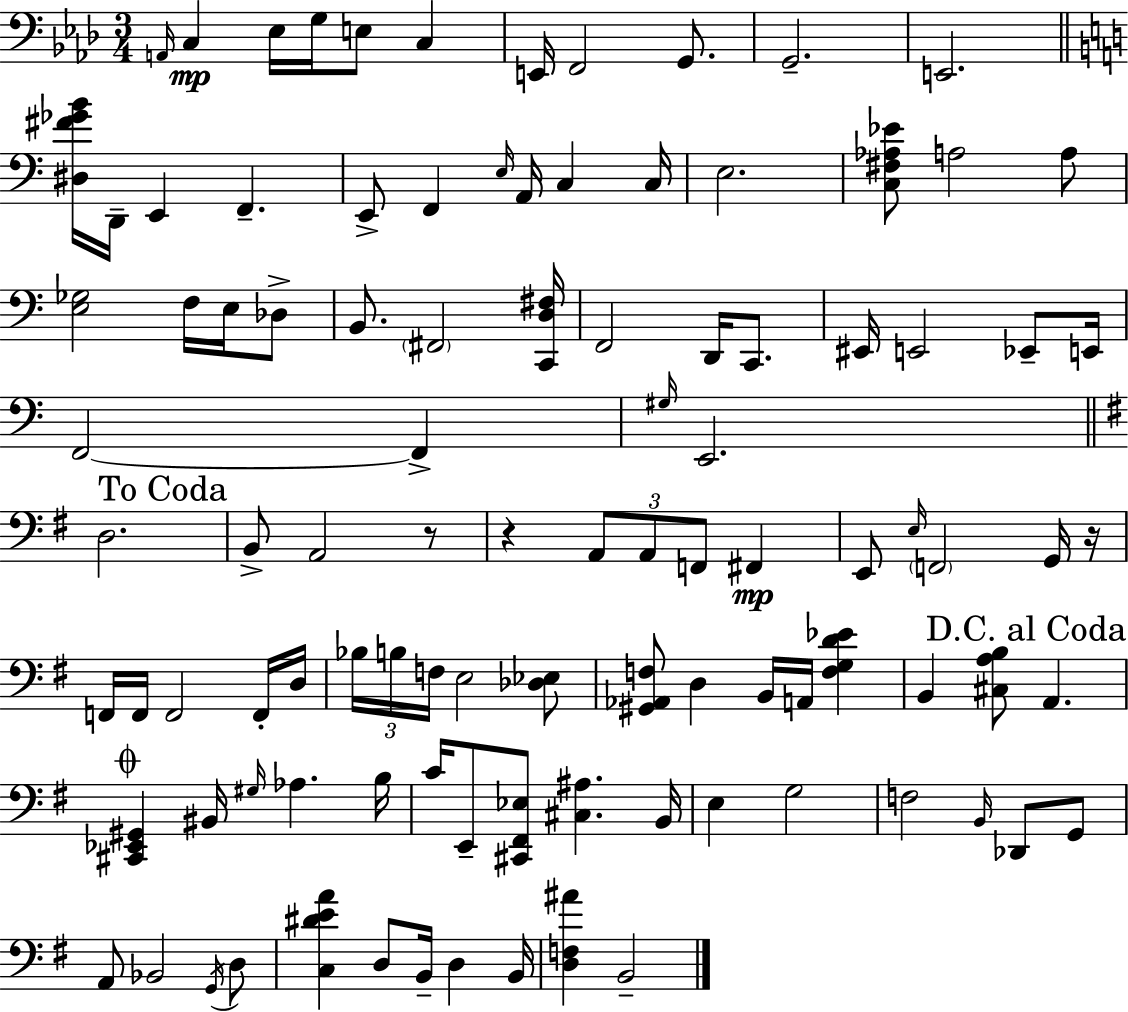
{
  \clef bass
  \numericTimeSignature
  \time 3/4
  \key aes \major
  \grace { a,16 }\mp c4 ees16 g16 e8 c4 | e,16 f,2 g,8. | g,2.-- | e,2. | \break \bar "||" \break \key a \minor <dis fis' ges' b'>16 d,16-- e,4 f,4.-- | e,8-> f,4 \grace { e16 } a,16 c4 c16 | e2. | <c fis aes ees'>8 a2 a8 | \break <e ges>2 f16 e16 des8-> | b,8. \parenthesize fis,2 <c, d fis>16 | f,2 d,16 c,8. | eis,16 e,2 ees,8-- e,16 | \break f,2~ f,4-> | \grace { gis16 } e,2. | \bar "||" \break \key e \minor d2. | \once \override Score.RehearsalMark.break-visibility = #begin-of-line-invisible \once \override Score.RehearsalMark.self-alignment-X = #RIGHT \mark "To Coda" b,8-> a,2 r8 | r4 \tuplet 3/2 { a,8 a,8 f,8 } fis,4\mp | e,8 \grace { e16 } \parenthesize f,2 g,16 r16 | \break f,16 f,16 f,2 f,16-. d16 | \tuplet 3/2 { bes16 b16 f16 } e2 <des ees>8 | <gis, aes, f>8 d4 b,16 a,16 <f g d' ees'>4 | b,4 <cis a b>8 a,4. | \break \once \override Score.RehearsalMark.break-visibility = #begin-of-line-invisible \once \override Score.RehearsalMark.self-alignment-X = #RIGHT \mark "D.C. al Coda" <>^\markup { \musicglyph "scripts.coda" } <cis, ees, gis,>4 bis,16 \grace { gis16 } aes4. b16 | c'16 e,8-- <cis, fis, ees>8 <cis ais>4. b,16 | e4 g2 | f2 \grace { b,16 } des,8 g,8 | \break a,8 bes,2 \acciaccatura { g,16 } d8 | <c dis' e' a'>4 d8 b,16-- d4 b,16 | <d f ais'>4 b,2-- | \bar "|."
}